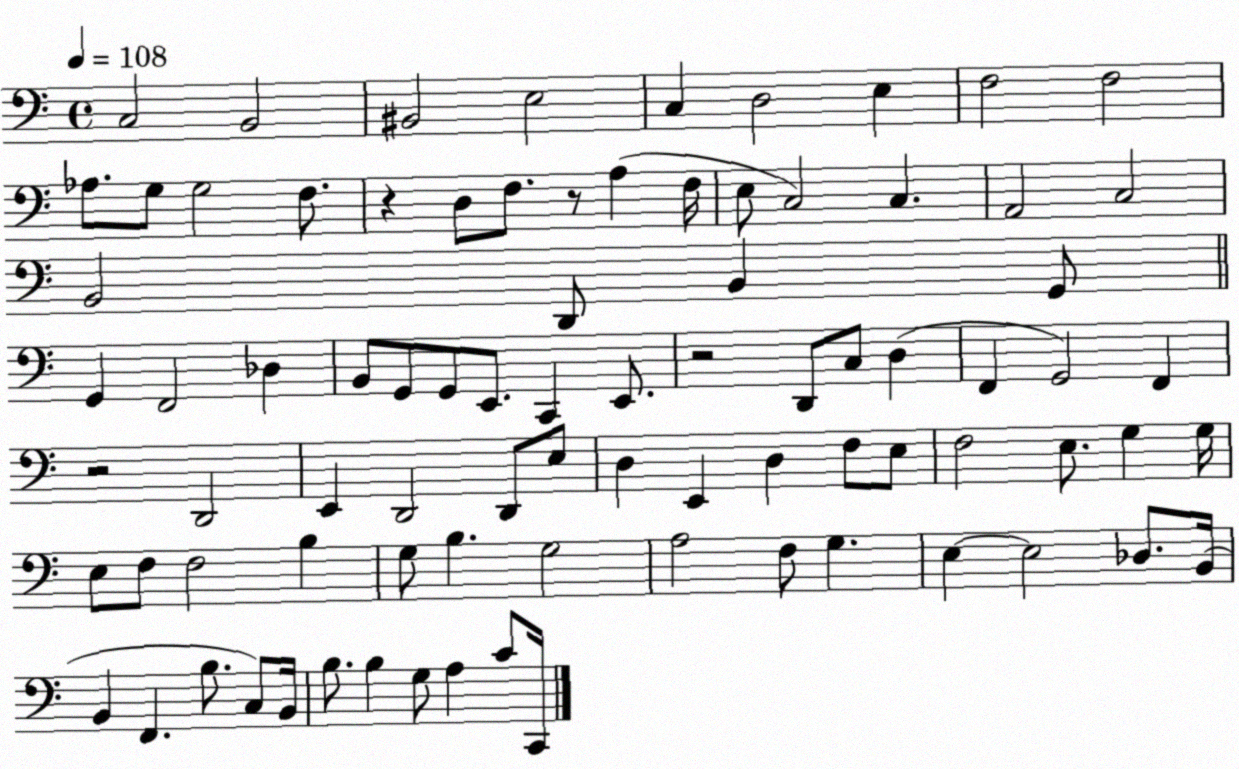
X:1
T:
M:C
L:1/8
Q:1/4=108
K:C clef=bass
C,4 B,,4 | ^B,,4 E,4 | C,2 D,4 E,2 | F,4 F,4 |
_A,3/2 G, G,4 F,3/2 | z2 D, F,3/2 z (A,2 F,/2 | E, C,4) C,3 | A,,4 C,4 |
B,,4 D,, B,,2 G,, ||
K:Am clef=bass
G,,2 F,,4 _D,2 | B,, G,, G,, E,,3/2 C,,2 E,,3/2 | z4 D,, C, (D,2 | F,,2 G,,4) F,,2 |
z4 D,,4 | E,,2 D,,4 D,, E, | D,2 E,,2 D,2 F, E, | F,4 E,3/2 G,2 G,/2 |
E, F, F,4 B,2 | G, B,3 G,4 | A,4 F, G,3 | E,2- E,4 _D,3/2 (B,,/2 |
B,,2 F,,3 B,3/2 C,) B,,/2 | B,3/2 B,2 G, A,2 C C,,/2 |]